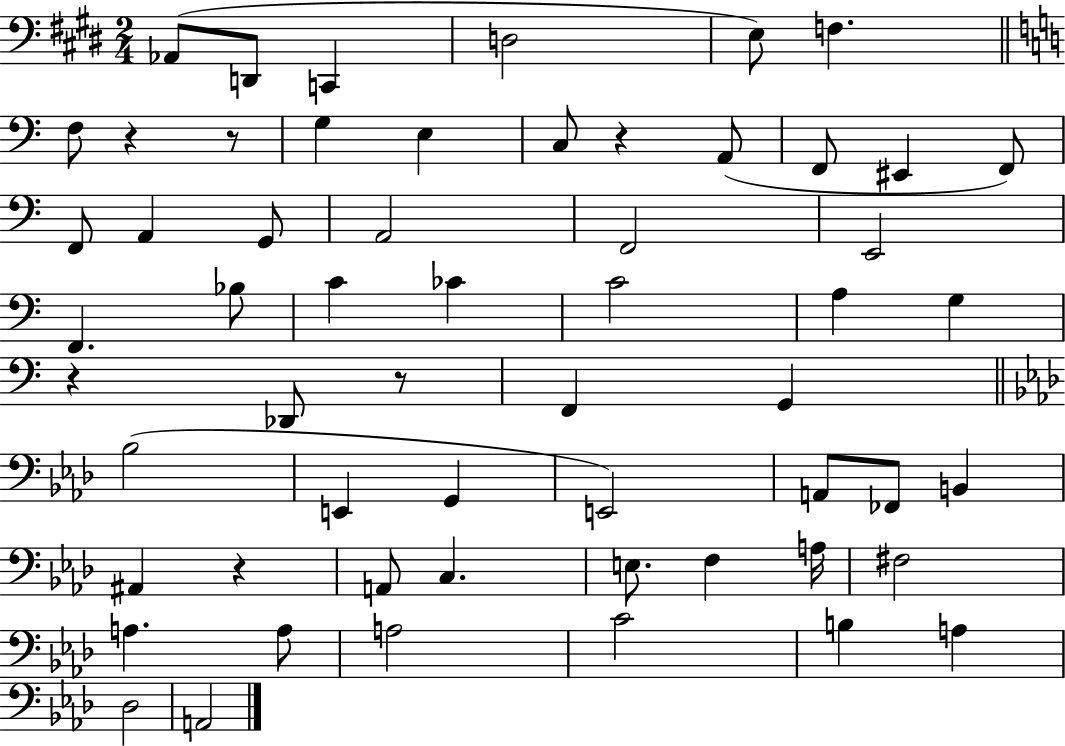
X:1
T:
M:2/4
L:1/8
K:E clef=bass
(_A,, =D,, =C,,2 | =D,4 | E,) =F,3 ||
K:C clef=bass
F, z2 z | G,2 E,2 | C, z2 (A,, | F,, ^E,,2 F,,) |
F,, A,,2 G,, | A,,4 | F,,4 | E,,4 |
F,,3 _B, | C2 _C2 | C4 | A,2 G,2 |
z2 _D,, z | F,,2 G,,2 ||
K:Ab clef=bass
(B,4 | =E,,2 G,,2 | =E,,4) | =A,, _F,, =B,,2 |
^A,,2 z2 | =A,, C,3 | =E,3/2 F,2 =A,/2 | ^F,4 |
=A,3 =A, | =A,4 | C4 | =B,2 =A,2 |
D,4 | =A,,4 |]